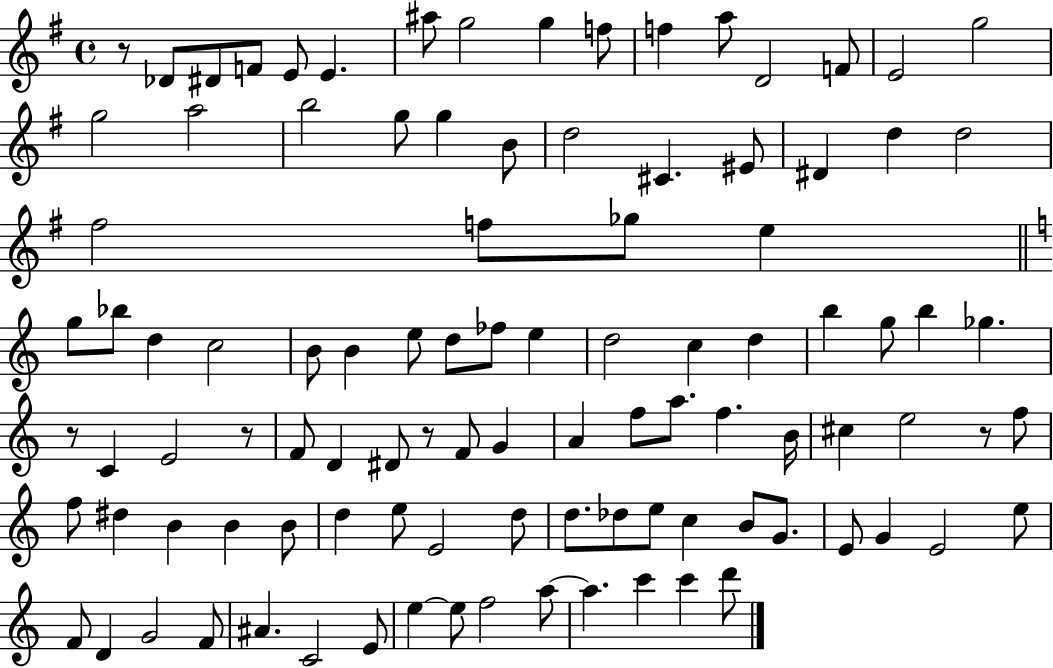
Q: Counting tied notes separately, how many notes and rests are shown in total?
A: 102